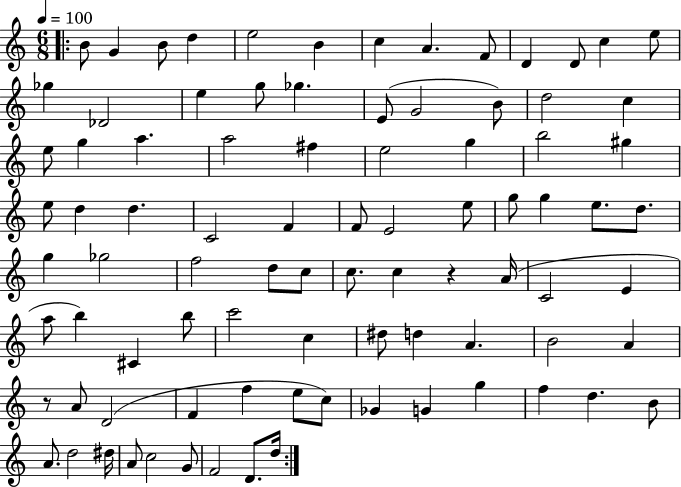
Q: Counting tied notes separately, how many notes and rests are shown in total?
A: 88